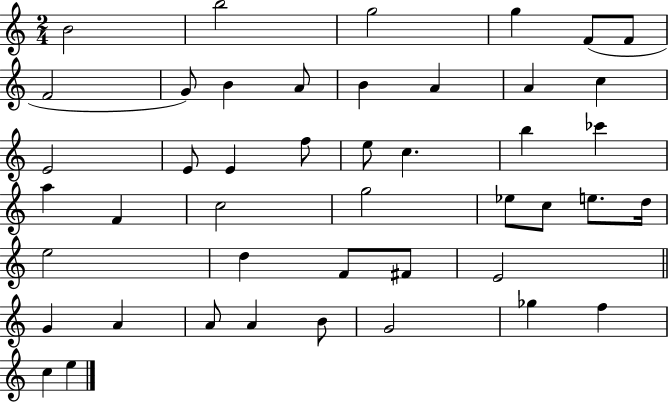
B4/h B5/h G5/h G5/q F4/e F4/e F4/h G4/e B4/q A4/e B4/q A4/q A4/q C5/q E4/h E4/e E4/q F5/e E5/e C5/q. B5/q Cb6/q A5/q F4/q C5/h G5/h Eb5/e C5/e E5/e. D5/s E5/h D5/q F4/e F#4/e E4/h G4/q A4/q A4/e A4/q B4/e G4/h Gb5/q F5/q C5/q E5/q